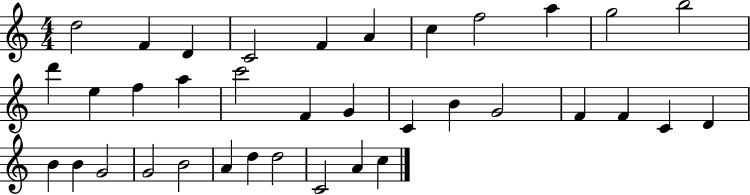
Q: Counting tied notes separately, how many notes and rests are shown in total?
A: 36